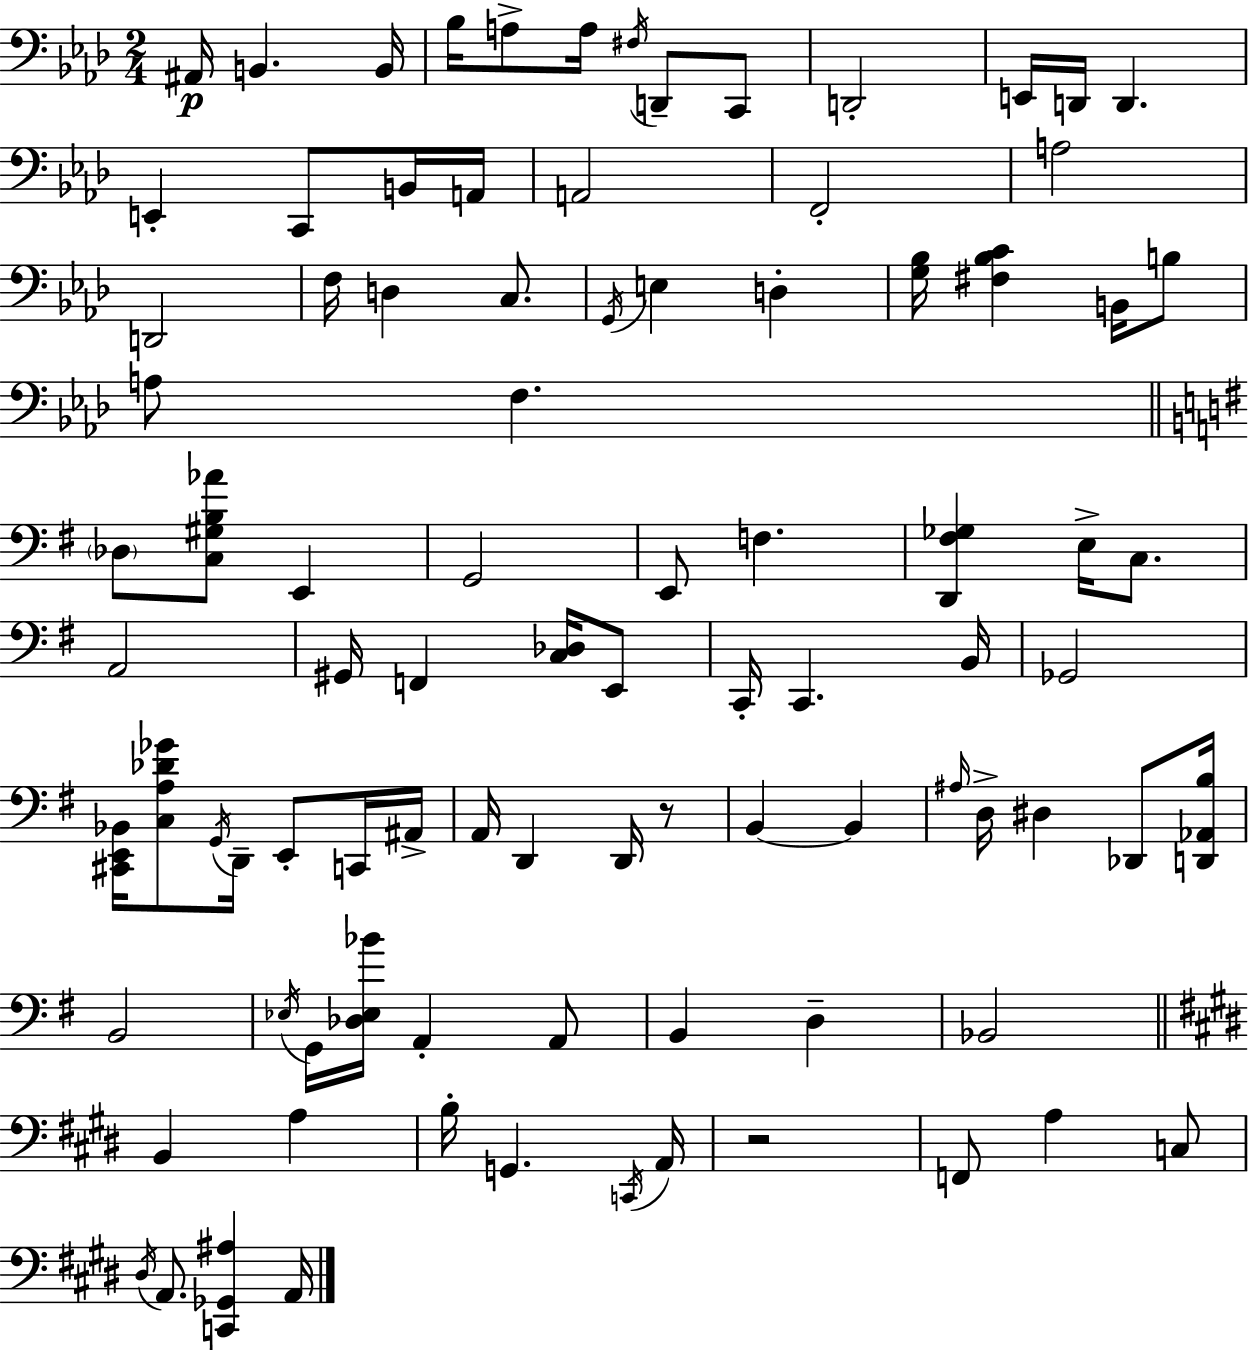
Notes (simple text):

A#2/s B2/q. B2/s Bb3/s A3/e A3/s {F#3/s} D2/e C2/e D2/h E2/s D2/s D2/q. E2/q C2/e B2/s A2/s A2/h F2/h A3/h D2/h F3/s D3/q C3/e. {G2/s} E3/q D3/q [G3,Bb3]/s [F#3,Bb3,C4]/q B2/s B3/e A3/e F3/q. Db3/e [C3,G#3,B3,Ab4]/e E2/q G2/h E2/e F3/q. [D2,F#3,Gb3]/q E3/s C3/e. A2/h G#2/s F2/q [C3,Db3]/s E2/e C2/s C2/q. B2/s Gb2/h [C#2,E2,Bb2]/s [C3,A3,Db4,Gb4]/e {G2/s} D2/s E2/e C2/s A#2/s A2/s D2/q D2/s R/e B2/q B2/q {A#3/s} D3/s D#3/q Db2/e [D2,Ab2,B3]/s B2/h {Eb3/s} G2/s [Db3,Eb3,Bb4]/s A2/q A2/e B2/q D3/q Bb2/h B2/q A3/q B3/s G2/q. {C2/s} A2/s R/h F2/e A3/q C3/e {D#3/s} A2/e. [C2,Gb2,A#3]/q A2/s